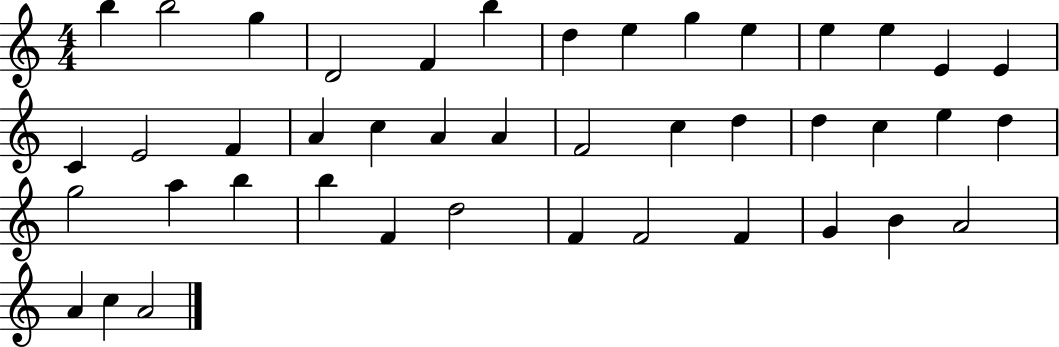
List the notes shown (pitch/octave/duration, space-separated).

B5/q B5/h G5/q D4/h F4/q B5/q D5/q E5/q G5/q E5/q E5/q E5/q E4/q E4/q C4/q E4/h F4/q A4/q C5/q A4/q A4/q F4/h C5/q D5/q D5/q C5/q E5/q D5/q G5/h A5/q B5/q B5/q F4/q D5/h F4/q F4/h F4/q G4/q B4/q A4/h A4/q C5/q A4/h